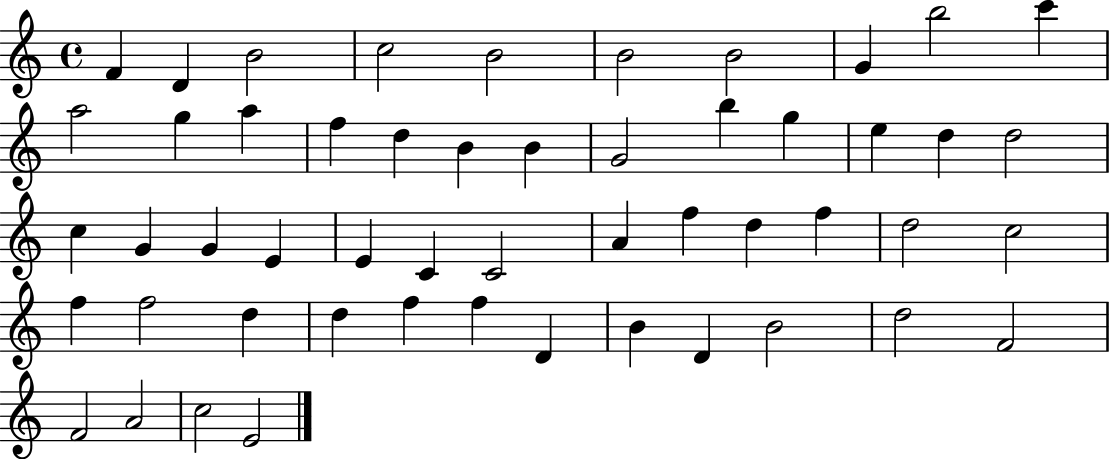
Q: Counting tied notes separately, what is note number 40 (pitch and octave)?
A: D5